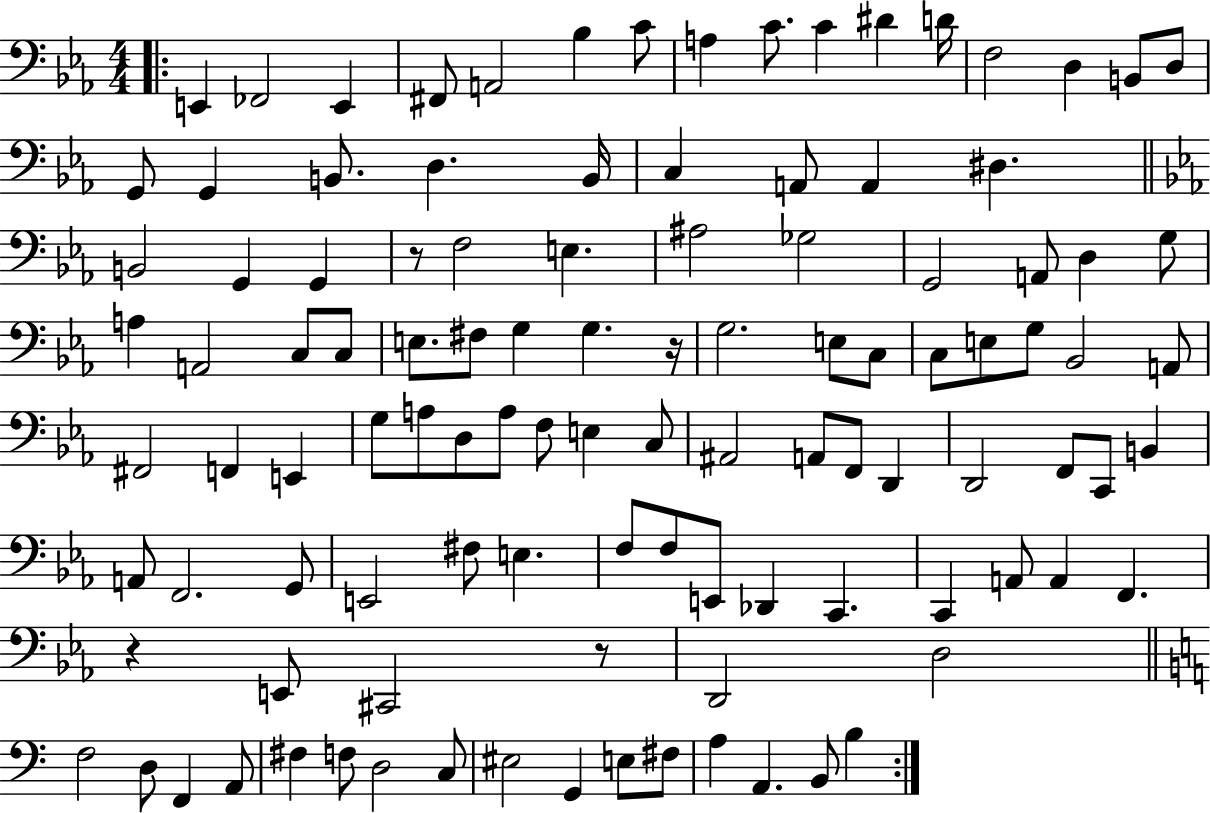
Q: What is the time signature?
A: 4/4